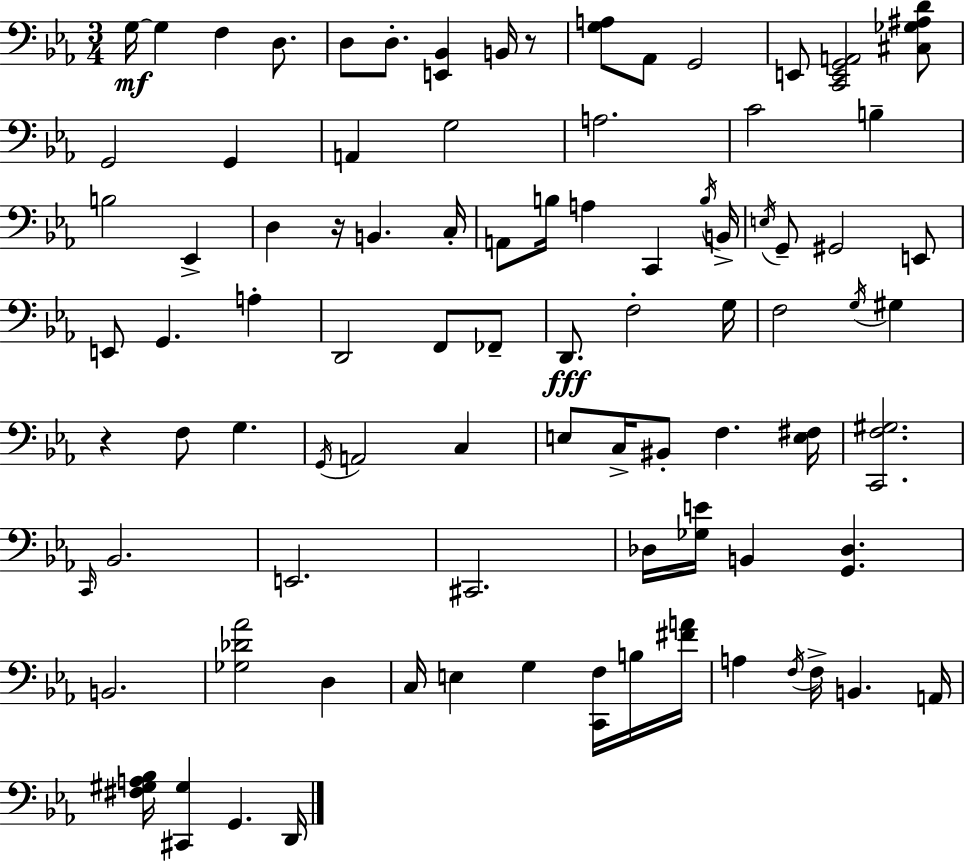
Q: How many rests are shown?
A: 3